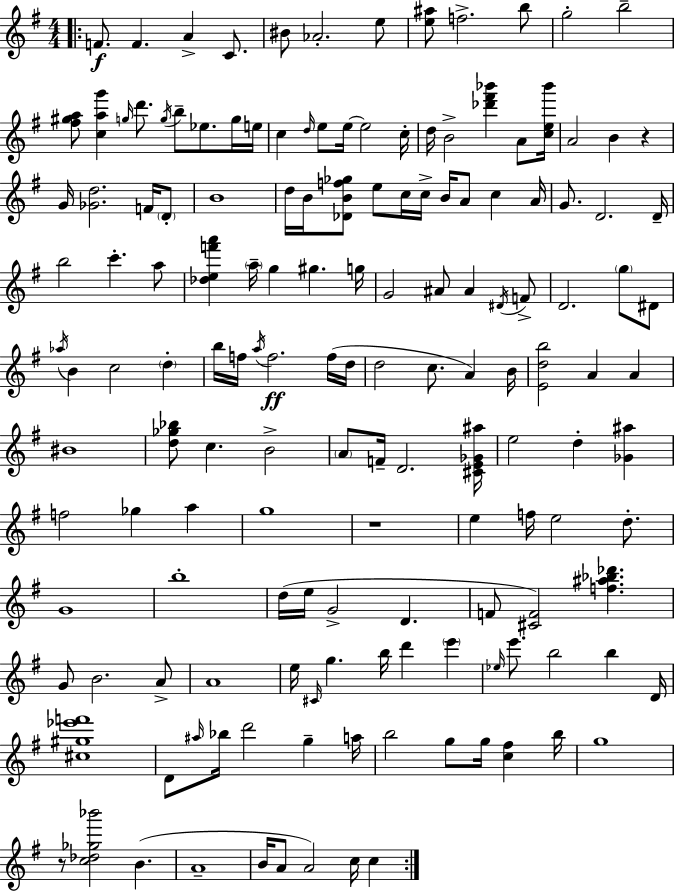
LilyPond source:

{
  \clef treble
  \numericTimeSignature
  \time 4/4
  \key g \major
  \repeat volta 2 { \bar ".|:" f'8.\f f'4. a'4-> c'8. | bis'8 aes'2.-. e''8 | <e'' ais''>8 f''2.-> b''8 | g''2-. b''2-- | \break <fis'' gis'' a''>8 <c'' a'' g'''>4 \grace { g''16 } d'''8. \acciaccatura { g''16 } b''8-- ees''8. g''16 e''16 | c''4 \grace { d''16 } e''8 e''16~ e''2 c''16-. | d''16 b'2-> <des''' fis''' bes'''>4 a'8 <c'' e'' bes'''>16 | a'2 b'4 r4 | \break g'16 <ges' d''>2. f'16 \parenthesize d'8-. | b'1 | d''16 b'16 <des' b' f'' ges''>8 e''8 c''16 c''16-> b'16 a'8 c''4 a'16 | g'8. d'2. d'16-- | \break b''2 c'''4.-. a''8 | <des'' e'' f''' a'''>4 \parenthesize a''16-- g''4 gis''4. g''16 | g'2 ais'8 ais'4 \acciaccatura { dis'16 } f'8-> | d'2. \parenthesize g''8 dis'8 | \break \acciaccatura { aes''16 } b'4 c''2 \parenthesize d''4-. | b''16 f''16 \acciaccatura { a''16 } f''2.\ff f''16( d''16 | d''2 c''8. a'4) b'16 | <e' d'' b''>2 a'4 a'4 | \break bis'1 | <d'' ges'' bes''>8 c''4. b'2-> | \parenthesize a'8 f'16-- d'2. <cis' e' ges' ais''>16 | e''2 d''4-. <ges' ais''>4 | \break f''2 ges''4 a''4 | g''1 | r1 | e''4 f''16 e''2 d''8.-. | \break g'1 | b''1-. | d''16( e''16 g'2-> d'4. | f'8 <cis' f'>2) <f'' ais'' bes'' des'''>4. | \break g'8 b'2. a'8-> | a'1 | e''16 \grace { cis'16 } g''4. b''16 d'''4 \parenthesize e'''4 | \grace { ees''16 } e'''8. b''2 b''4 d'16 | \break <cis'' gis'' ees''' f'''>1 | d'8 \grace { ais''16 } bes''16 d'''2 g''4-- a''16 | b''2 g''8 g''16 <c'' fis''>4 b''16 | g''1 | \break r8 <c'' des'' ges'' bes'''>2 b'4.( | a'1-- | b'16 a'8 a'2) c''16 c''4 | }
}